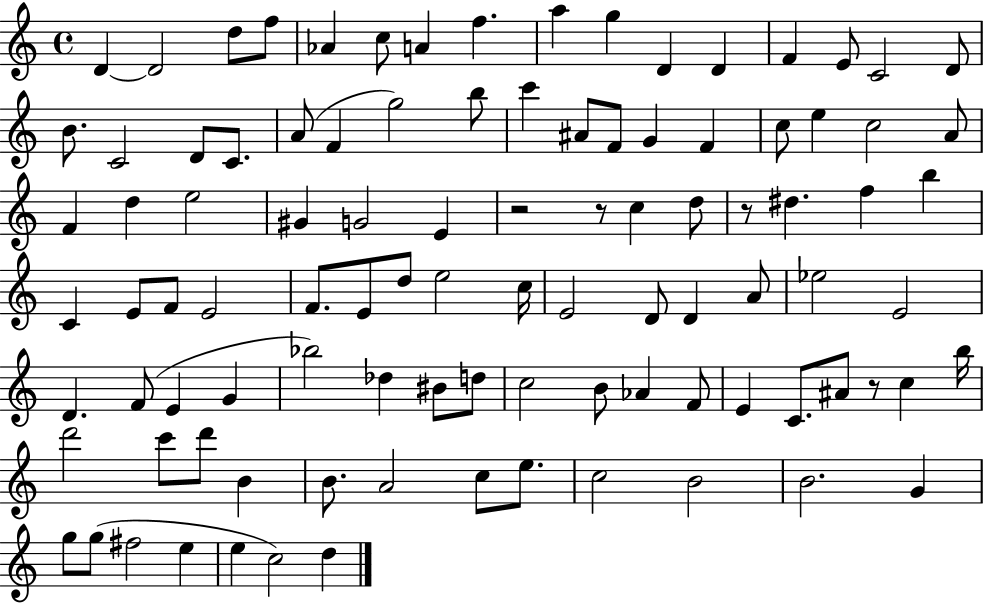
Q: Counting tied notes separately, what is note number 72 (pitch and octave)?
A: E4